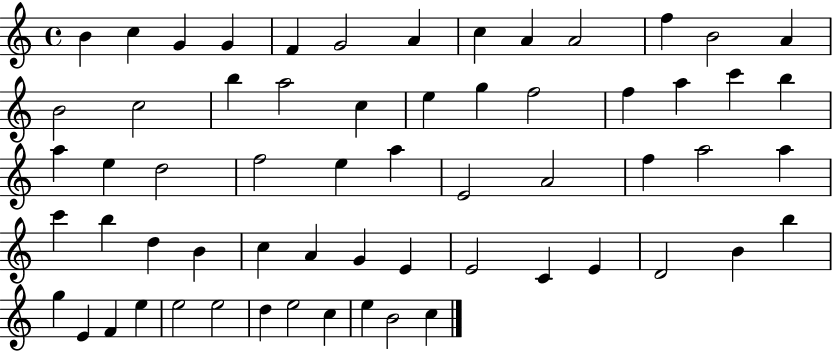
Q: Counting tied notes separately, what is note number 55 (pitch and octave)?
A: E5